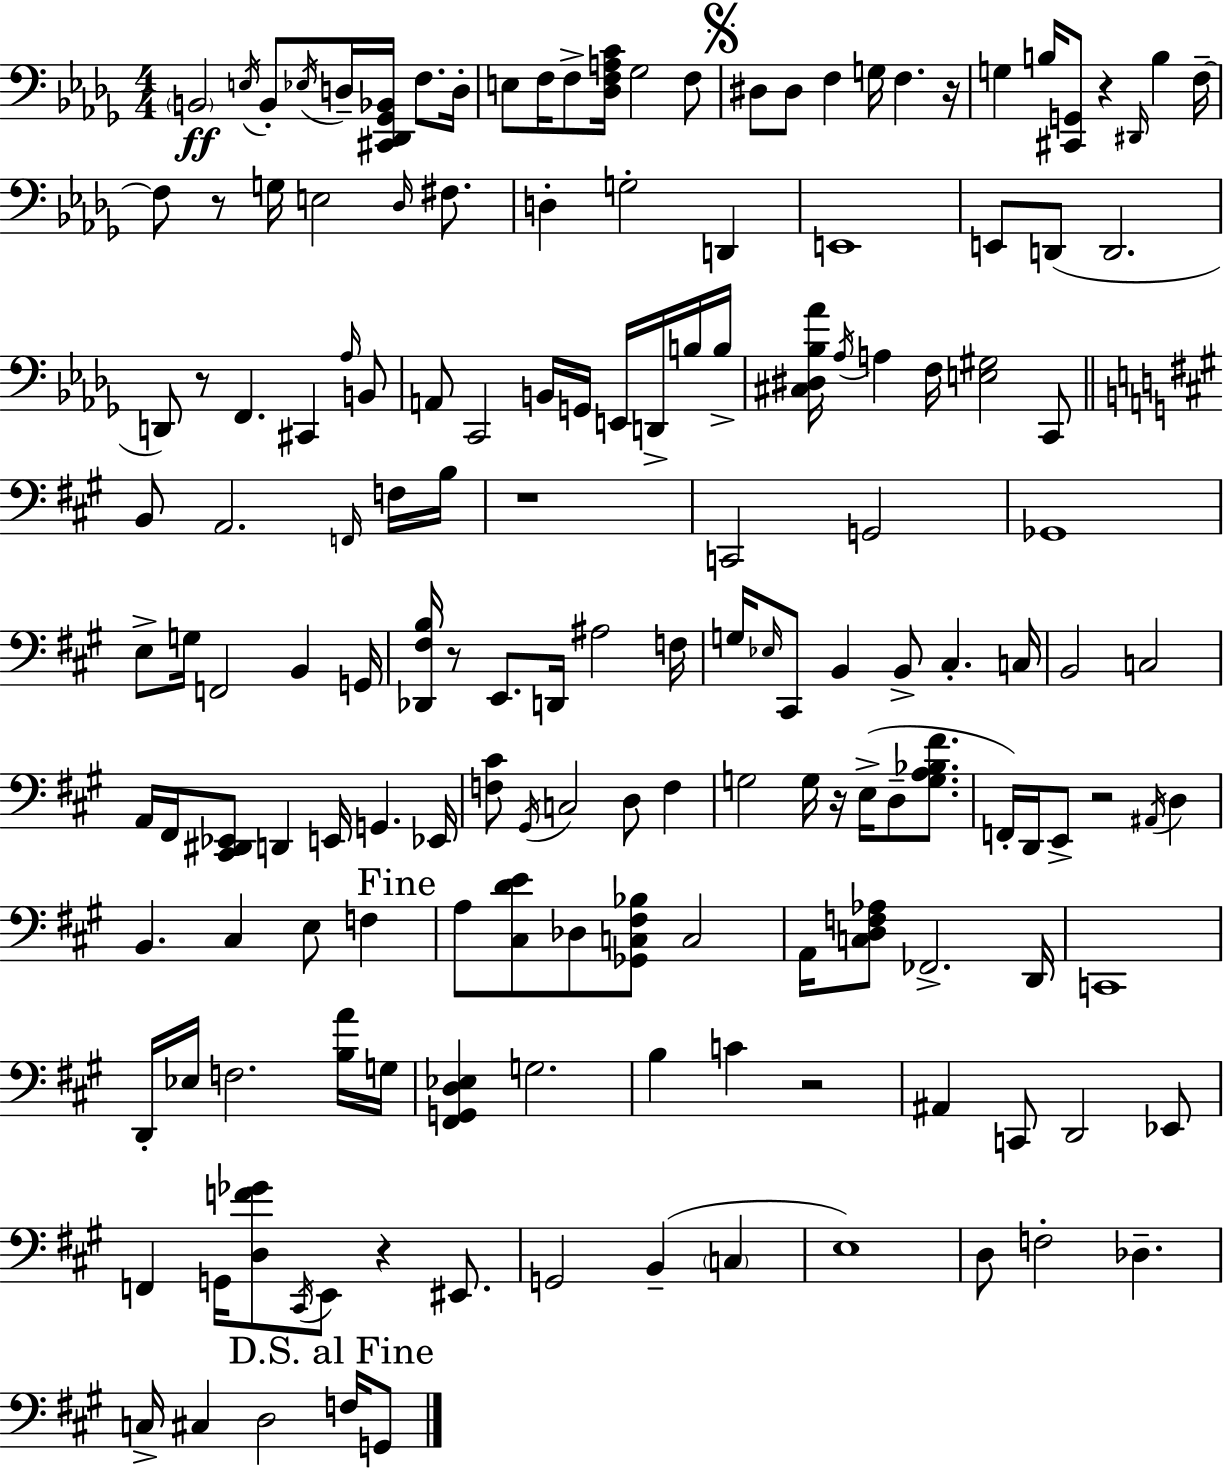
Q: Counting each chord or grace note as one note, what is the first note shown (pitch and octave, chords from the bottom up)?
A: B2